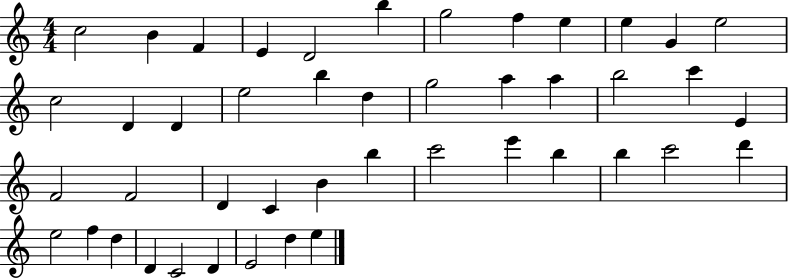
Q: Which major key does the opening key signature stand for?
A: C major